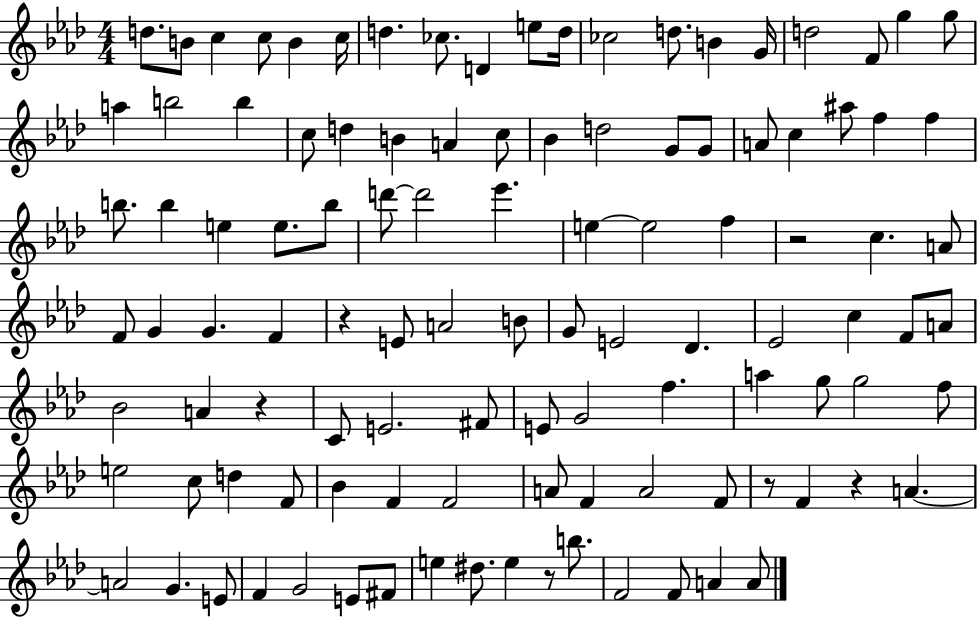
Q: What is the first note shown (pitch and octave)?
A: D5